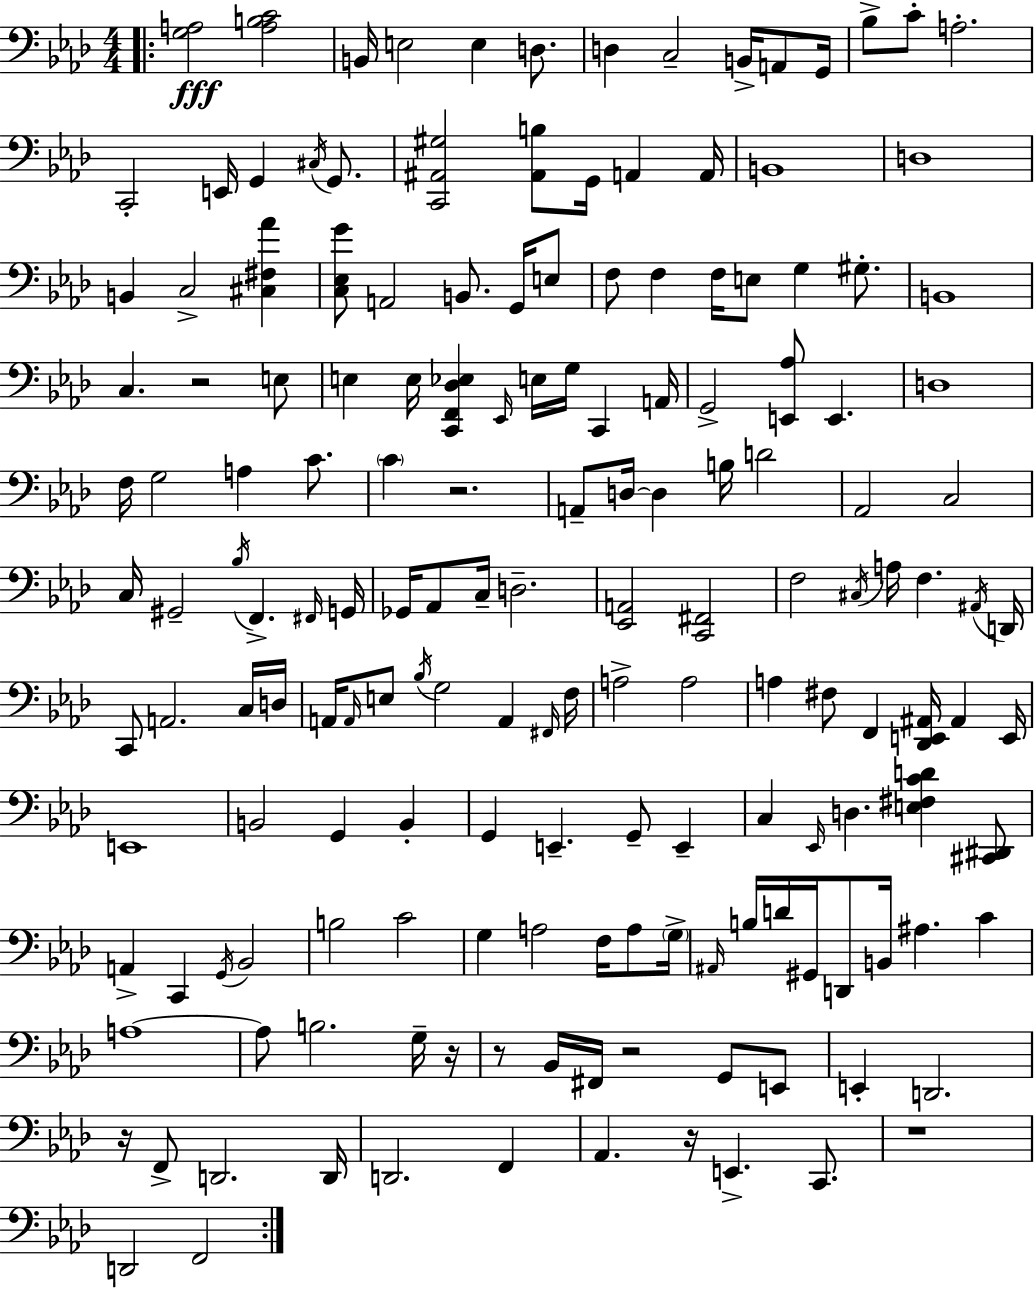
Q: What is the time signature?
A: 4/4